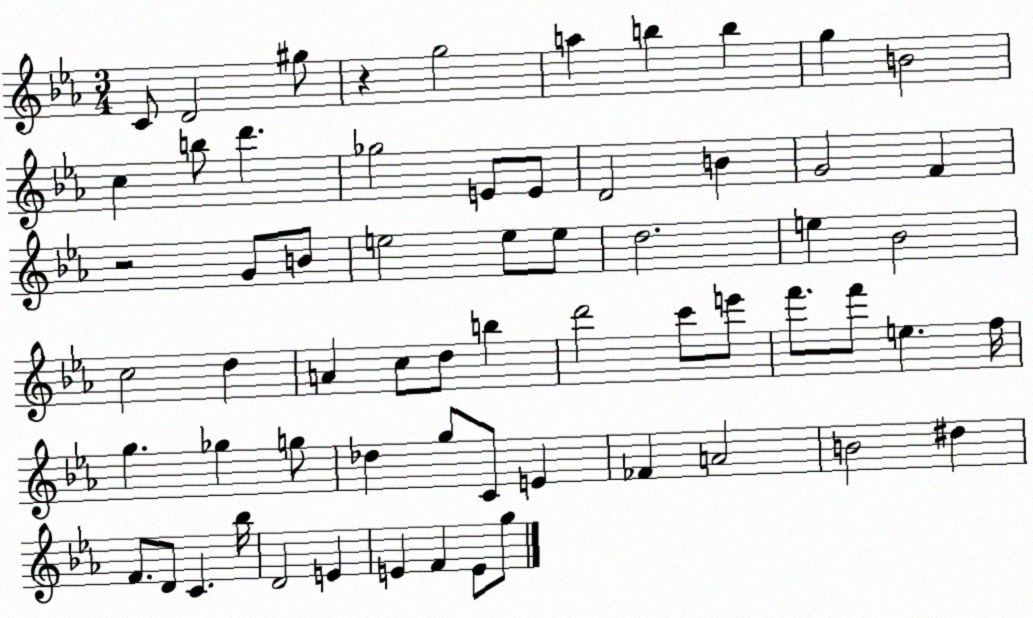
X:1
T:
M:3/4
L:1/8
K:Eb
C D4 ^g | z2 g4 | =a2 =b2 =b2 | g2 =B4 |
c2 =b d'3 | _g4 =E =E | D4 =B2 | G4 F2 |
z4 G =B | =e4 =e =e | d6 | =e2 B4 |
c4 d2 | =A2 c d =b2 | d'4 c' =e' | f'3/2 f' =e3 f/2 |
g3 _g2 =g | _d2 g C =E2 | _F2 =A4 | =B4 ^d2 |
F3/2 D C3 b/2 | D4 =E2 | =E2 F2 =E g |]